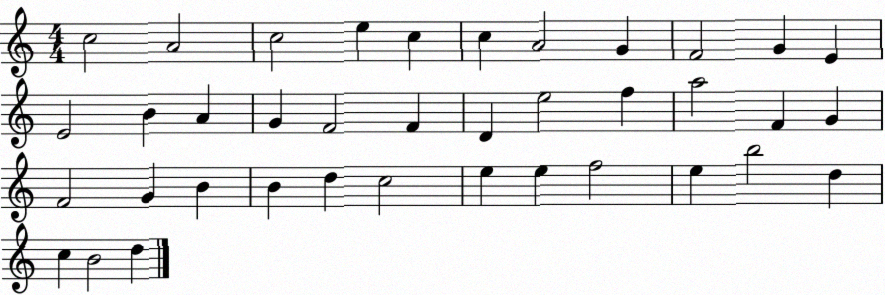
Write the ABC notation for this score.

X:1
T:
M:4/4
L:1/8
K:C
c4 A4 | c4 e2 c2 | c2 A4 G2 | F4 G2 E2 |
E4 B2 A2 | G2 F4 F2 | D2 e4 f2 | a4 F2 G2 |
F4 G2 B2 | B2 d2 c4 | e2 e2 f4 | e2 b4 d2 |
c2 B4 d2 |]